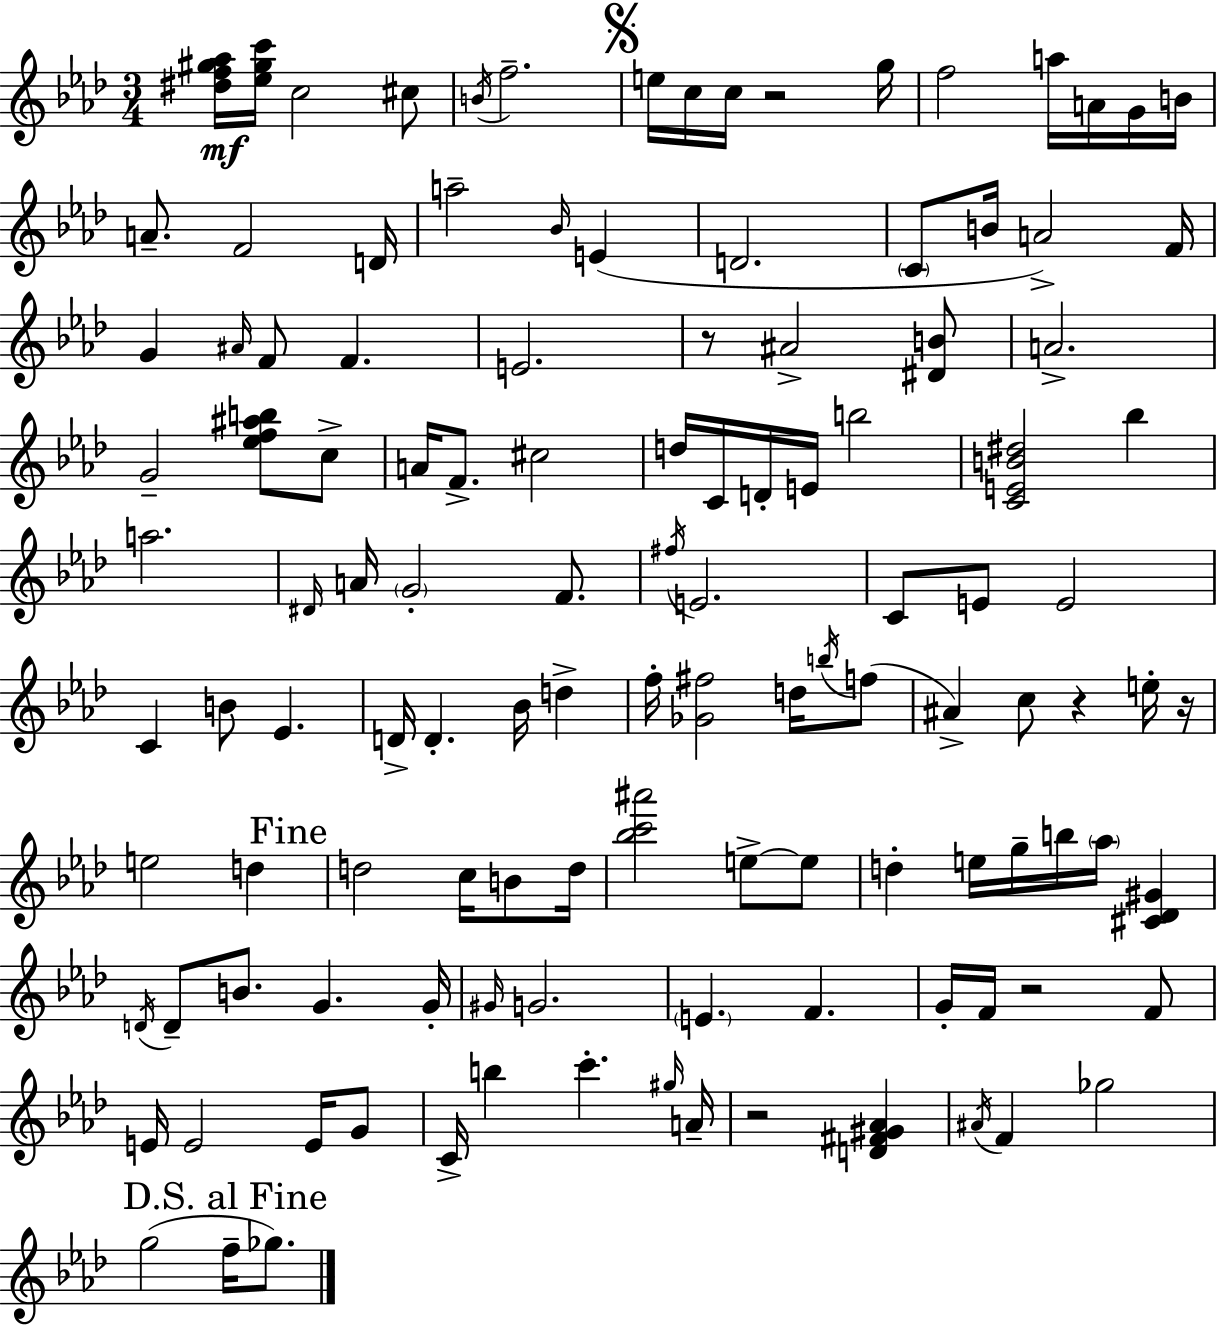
[D#5,F5,G#5,Ab5]/s [Eb5,G#5,C6]/s C5/h C#5/e {B4/s} F5/h. E5/s C5/s C5/s R/h G5/s F5/h A5/s A4/s G4/s B4/s A4/e. F4/h D4/s A5/h {Bb4/s} E4/q D4/h. C4/e B4/s A4/h F4/s G4/q {A#4/s} F4/e F4/q. E4/h. R/e A#4/h [D#4,B4]/e A4/h. G4/h [Eb5,F5,A#5,B5]/e C5/e A4/s F4/e. C#5/h D5/s C4/s D4/s E4/s B5/h [C4,E4,B4,D#5]/h Bb5/q A5/h. {D#4/s} A4/s G4/h F4/e. {F#5/s} E4/h. C4/e E4/e E4/h C4/q B4/e Eb4/q. D4/s D4/q. Bb4/s D5/q F5/s [Gb4,F#5]/h D5/s {B5/s} F5/e A#4/q C5/e R/q E5/s R/s E5/h D5/q D5/h C5/s B4/e D5/s [Bb5,C6,A#6]/h E5/e E5/e D5/q E5/s G5/s B5/s Ab5/s [C#4,Db4,G#4]/q {D4/s} D4/e B4/e. G4/q. G4/s {G#4/s} G4/h. E4/q. F4/q. G4/s F4/s R/h F4/e E4/s E4/h E4/s G4/e C4/s B5/q C6/q. {G#5/s} A4/s R/h [D4,F#4,G#4,Ab4]/q {A#4/s} F4/q Gb5/h G5/h F5/s Gb5/e.